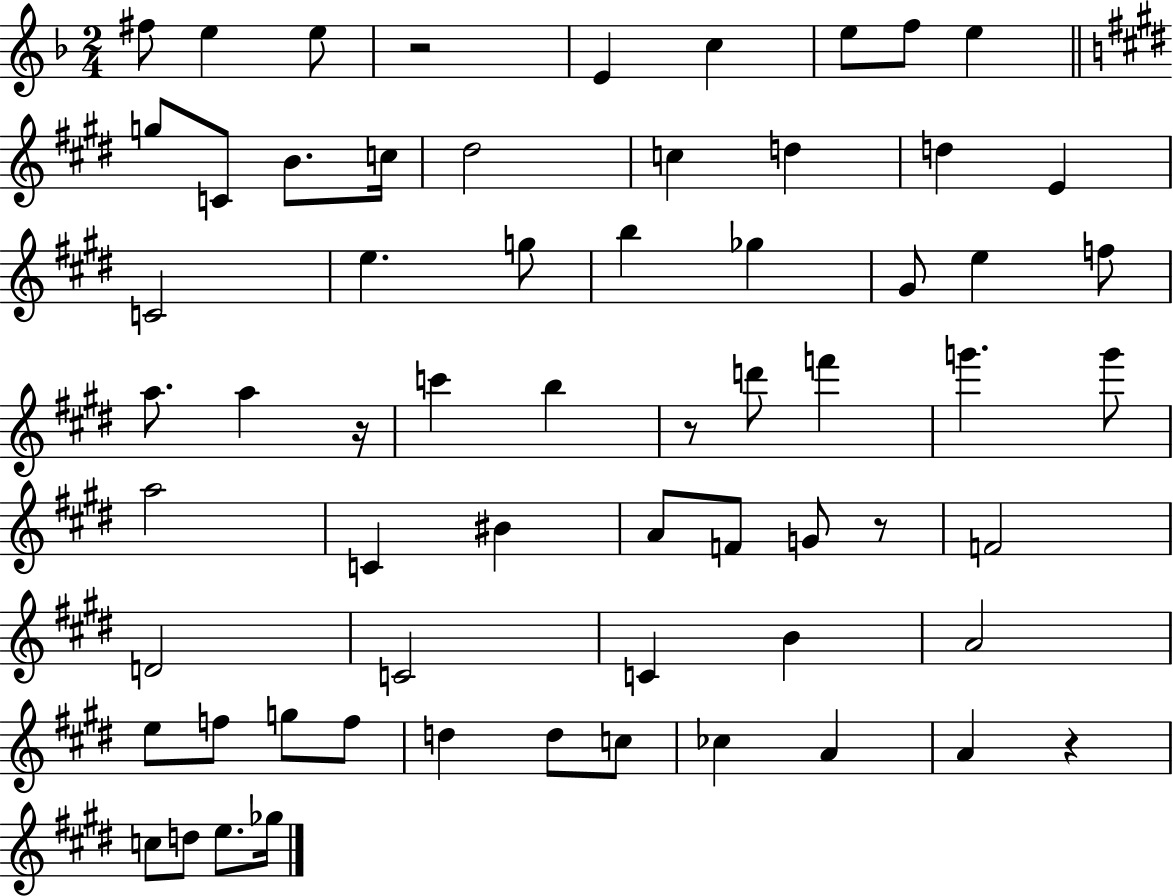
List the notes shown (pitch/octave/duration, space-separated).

F#5/e E5/q E5/e R/h E4/q C5/q E5/e F5/e E5/q G5/e C4/e B4/e. C5/s D#5/h C5/q D5/q D5/q E4/q C4/h E5/q. G5/e B5/q Gb5/q G#4/e E5/q F5/e A5/e. A5/q R/s C6/q B5/q R/e D6/e F6/q G6/q. G6/e A5/h C4/q B#4/q A4/e F4/e G4/e R/e F4/h D4/h C4/h C4/q B4/q A4/h E5/e F5/e G5/e F5/e D5/q D5/e C5/e Cb5/q A4/q A4/q R/q C5/e D5/e E5/e. Gb5/s